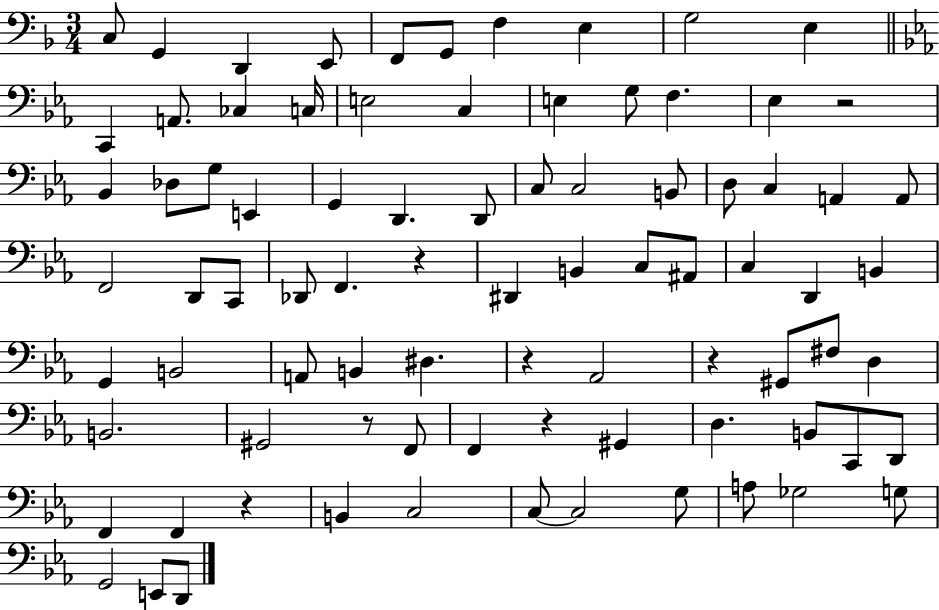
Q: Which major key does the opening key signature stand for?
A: F major